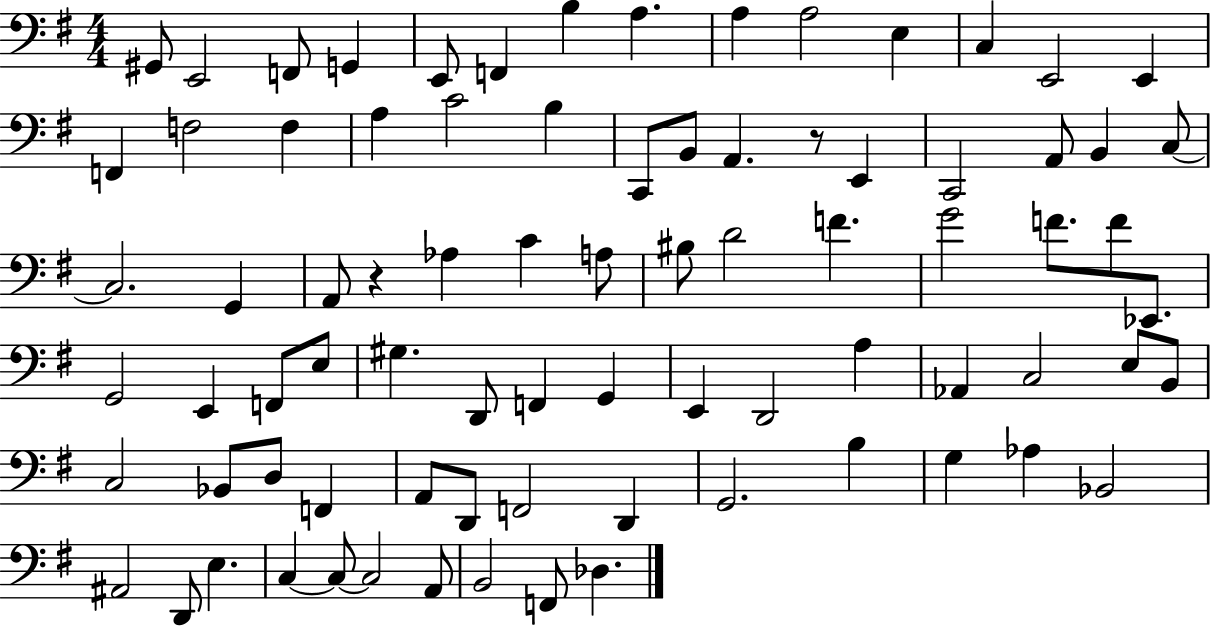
X:1
T:
M:4/4
L:1/8
K:G clef=bass
^G,, E,,4 =F,, =G,,2 | E,, =F,,2 B,2 A,3 | A,2 A,4 E,2 | C,2 E,,4 E,,2 |
=F,,2 =F,4 =F,2 | A,2 C4 B,2 | C,, B,, A,,3 z E,,2 | C,,4 A,, B,,2 C,- |
C,6 G,,2 | A,, z2 _A,2 C2 =A, | ^B, D4 =F3 | G4 =F3/2 =F _E,,3/2 |
G,,4 E,,2 =F,, E, | ^G,3 D,, =F,,2 =G,,2 | E,,2 D,,4 A,2 | _A,,2 C,4 E, B,, |
C,4 _B,, D, =F,,2 | A,, D,, =F,,4 D,,2 | G,,6 B,2 | G,2 _A,2 _B,,4 |
^A,,4 D,, E,3 | C,2- C,- C,4 A,, | B,,4 =F,, _D,3 |]